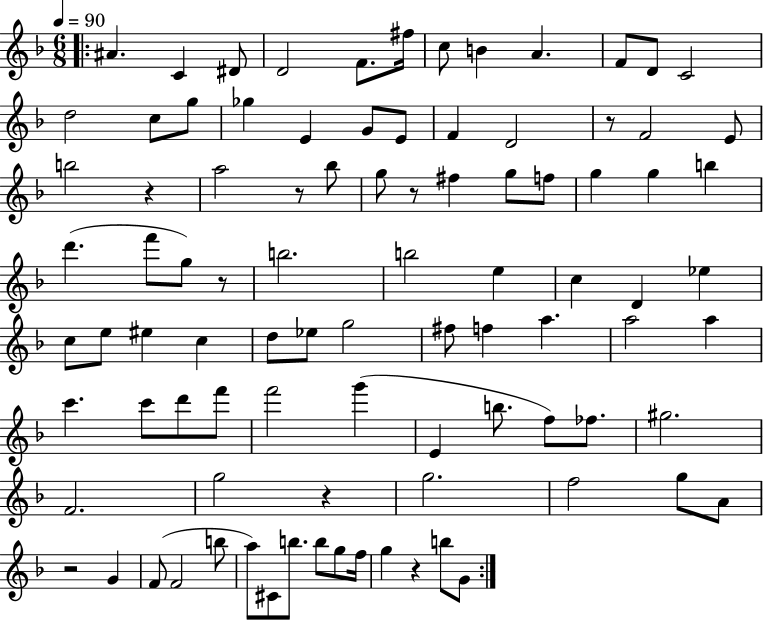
{
  \clef treble
  \numericTimeSignature
  \time 6/8
  \key f \major
  \tempo 4 = 90
  \repeat volta 2 { \bar ".|:" ais'4. c'4 dis'8 | d'2 f'8. fis''16 | c''8 b'4 a'4. | f'8 d'8 c'2 | \break d''2 c''8 g''8 | ges''4 e'4 g'8 e'8 | f'4 d'2 | r8 f'2 e'8 | \break b''2 r4 | a''2 r8 bes''8 | g''8 r8 fis''4 g''8 f''8 | g''4 g''4 b''4 | \break d'''4.( f'''8 g''8) r8 | b''2. | b''2 e''4 | c''4 d'4 ees''4 | \break c''8 e''8 eis''4 c''4 | d''8 ees''8 g''2 | fis''8 f''4 a''4. | a''2 a''4 | \break c'''4. c'''8 d'''8 f'''8 | f'''2 g'''4( | e'4 b''8. f''8) fes''8. | gis''2. | \break f'2. | g''2 r4 | g''2. | f''2 g''8 a'8 | \break r2 g'4 | f'8( f'2 b''8 | a''8) cis'8 b''8. b''8 g''8 f''16 | g''4 r4 b''8 g'8 | \break }
}